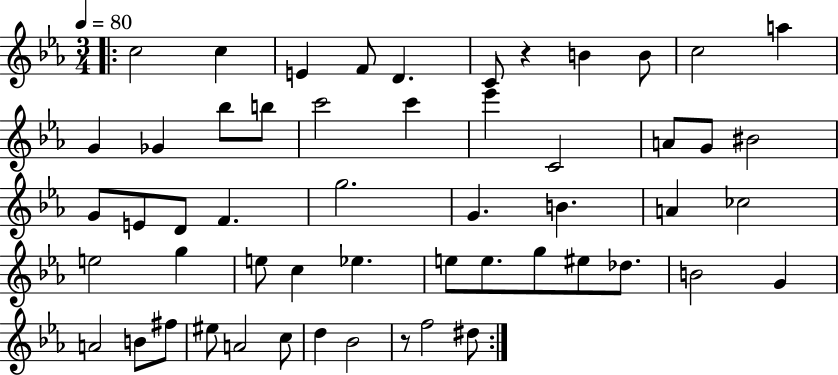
C5/h C5/q E4/q F4/e D4/q. C4/e R/q B4/q B4/e C5/h A5/q G4/q Gb4/q Bb5/e B5/e C6/h C6/q Eb6/q C4/h A4/e G4/e B#4/h G4/e E4/e D4/e F4/q. G5/h. G4/q. B4/q. A4/q Cb5/h E5/h G5/q E5/e C5/q Eb5/q. E5/e E5/e. G5/e E#5/e Db5/e. B4/h G4/q A4/h B4/e F#5/e E#5/e A4/h C5/e D5/q Bb4/h R/e F5/h D#5/e